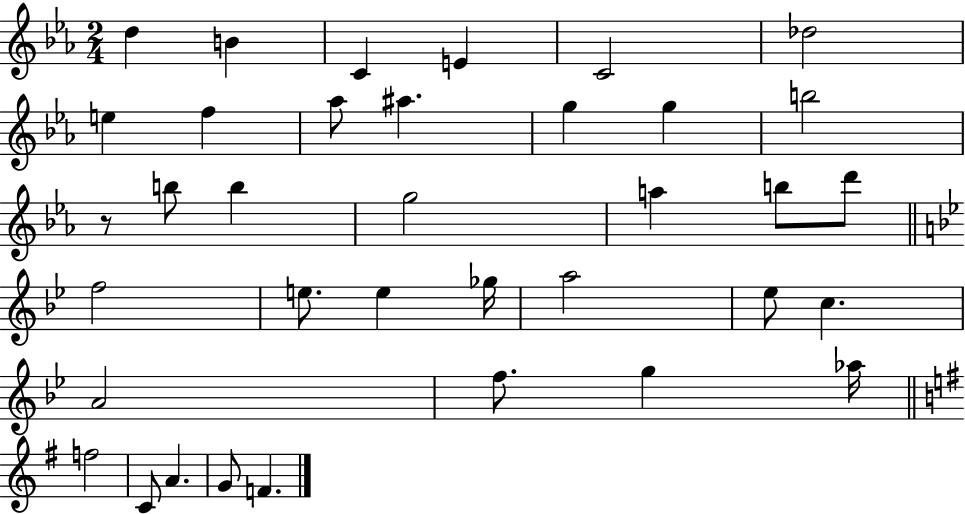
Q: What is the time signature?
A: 2/4